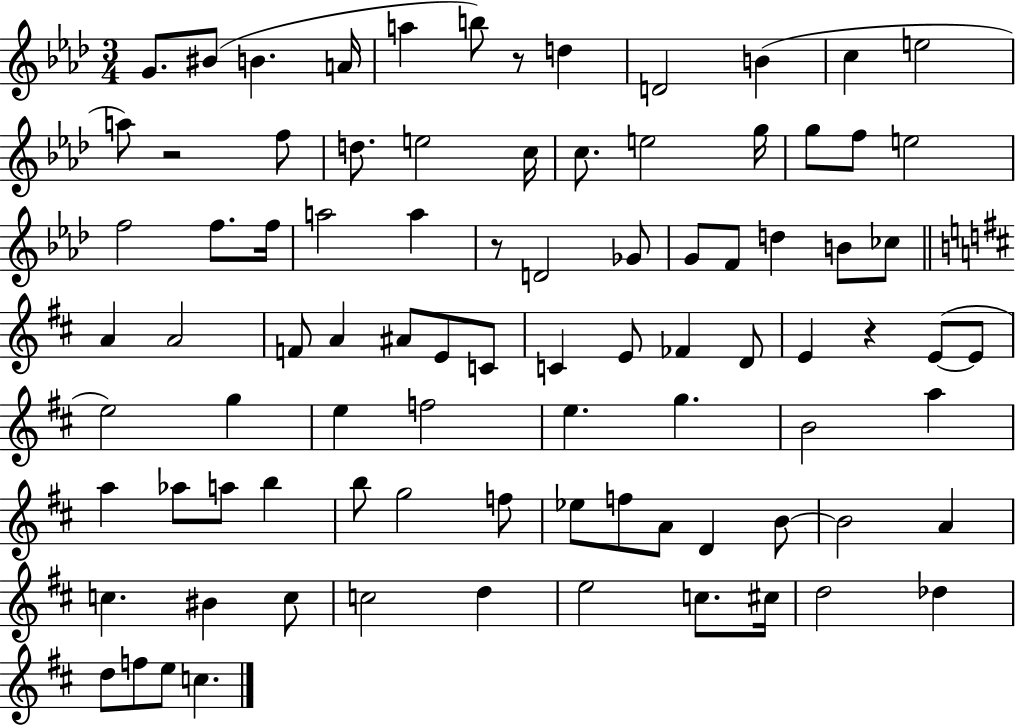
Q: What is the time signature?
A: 3/4